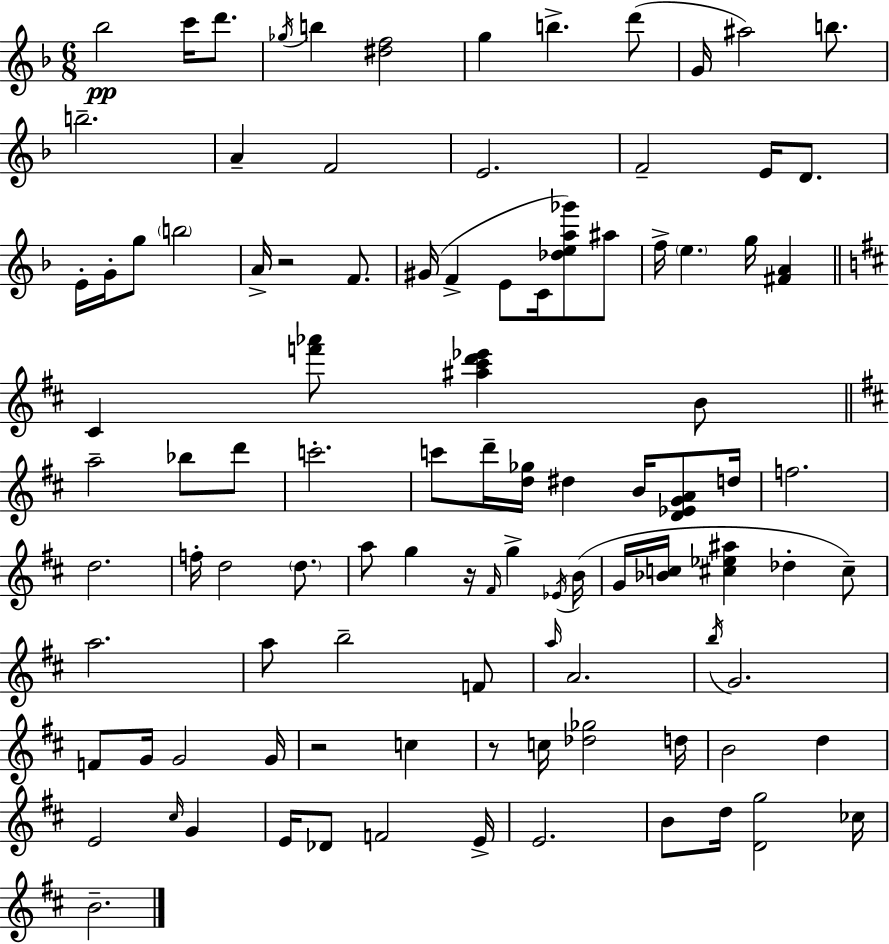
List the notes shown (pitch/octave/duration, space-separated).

Bb5/h C6/s D6/e. {Gb5/s} B5/q [D#5,F5]/h G5/q B5/q. D6/e G4/s A#5/h B5/e. B5/h. A4/q F4/h E4/h. F4/h E4/s D4/e. E4/s G4/s G5/e B5/h A4/s R/h F4/e. G#4/s F4/q E4/e C4/s [Db5,E5,A5,Gb6]/e A#5/e F5/s E5/q. G5/s [F#4,A4]/q C#4/q [F6,Ab6]/e [A#5,C#6,D6,Eb6]/q B4/e A5/h Bb5/e D6/e C6/h. C6/e D6/s [D5,Gb5]/s D#5/q B4/s [D4,Eb4,G4,A4]/e D5/s F5/h. D5/h. F5/s D5/h D5/e. A5/e G5/q R/s {F#4/s} G5/q {Eb4/s} B4/s G4/s [Bb4,C5]/s [C#5,Eb5,A#5]/q Db5/q C#5/e A5/h. A5/e B5/h F4/e {A5/s} A4/h. {B5/s} G4/h. F4/e G4/s G4/h G4/s R/h C5/q R/e C5/s [Db5,Gb5]/h D5/s B4/h D5/q E4/h {C#5/s} G4/q E4/s Db4/e F4/h E4/s E4/h. B4/e D5/s [D4,G5]/h Cb5/s B4/h.